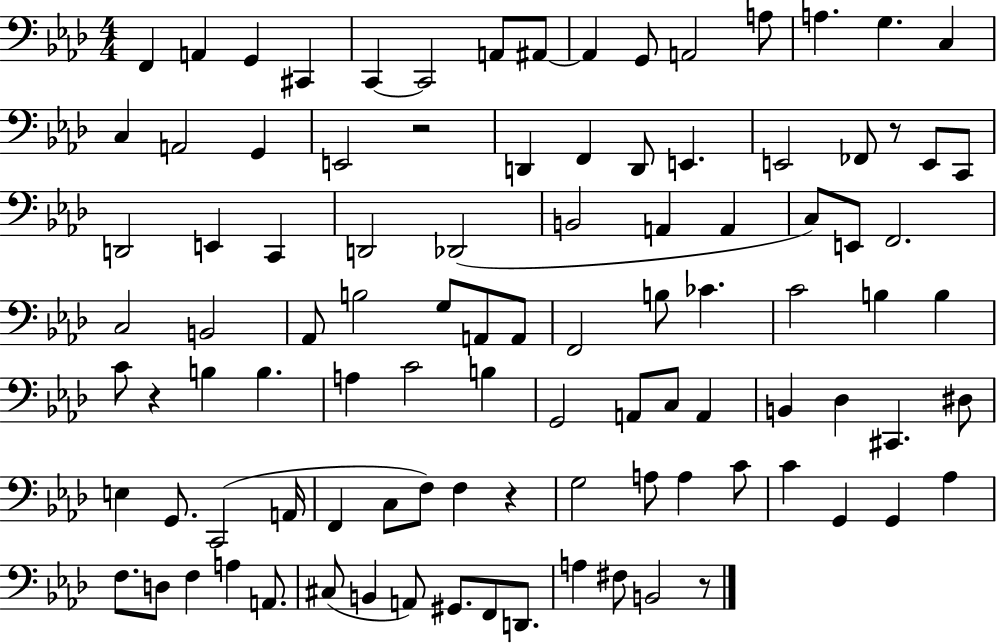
X:1
T:
M:4/4
L:1/8
K:Ab clef=bass
F,,2 =A,,2 G,,2 ^C,,2 | C,,2- C,,4 =A,, ^A,,- | ^A,,2 G,, =A,,4 =A, | =A,3 G,3 C,2 |
C,2 =A,,4 G,,2 | =E,,4 z4 | =D,,2 F,,2 =D,, =E,,3 | =E,,4 _F,, z =E,, C,, |
=D,,4 =E,,2 C,,2 | =D,,4 (_D,,4 | =B,,4 =A,,2 =A,,2 | C,) =E,, F,,6 |
C,4 =B,,4 | A,, =B,4 G, =A,, =A,, | F,,4 =B, _C3 | C4 =B,2 =B,2 |
C z2 =B,2 =B,3 | =A,2 C4 =B,2 | G,,4 =A,, C, =A,,2 | =B,,2 D,2 ^C,,3 ^D, |
=E,2 G,,3/2 (C,,4 =A,,/2 | F,,2 C, F,) F,2 z2 | G,4 =A, =A,2 C | C2 G,,2 G,,2 A,2 |
F,3/2 =D, F,2 =A,2 =A,,3/2 | (^C, =B,,2 =A,,) ^G,,3/2 F,, =D,,3/2 | =A,2 ^F, =B,,4 z |]